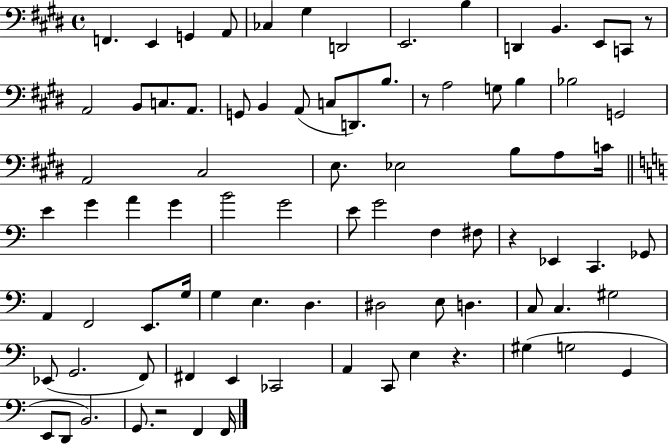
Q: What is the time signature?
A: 4/4